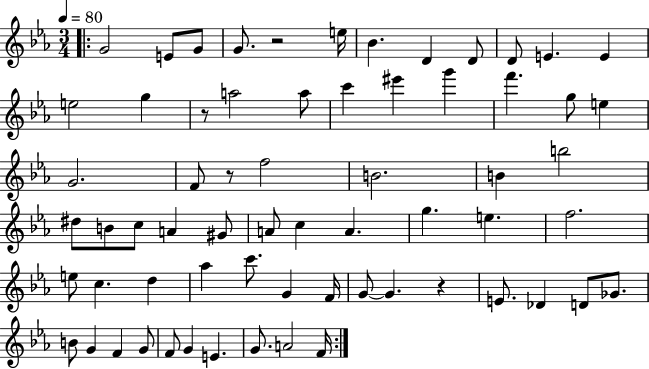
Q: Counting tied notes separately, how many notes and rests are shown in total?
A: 65